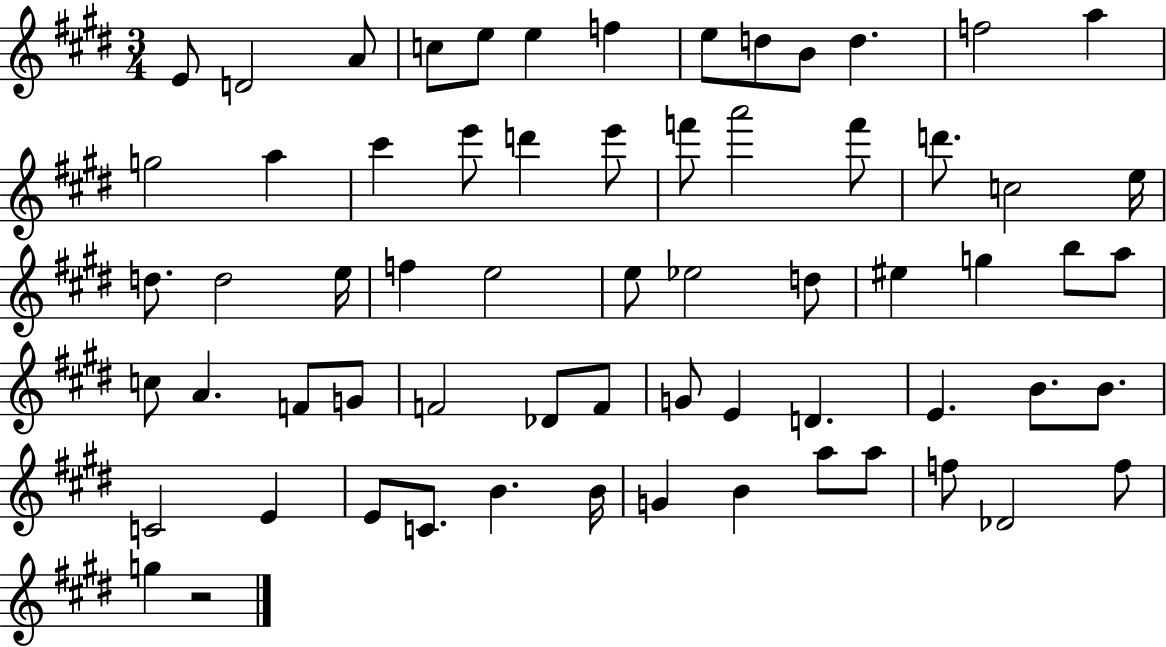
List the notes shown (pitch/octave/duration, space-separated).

E4/e D4/h A4/e C5/e E5/e E5/q F5/q E5/e D5/e B4/e D5/q. F5/h A5/q G5/h A5/q C#6/q E6/e D6/q E6/e F6/e A6/h F6/e D6/e. C5/h E5/s D5/e. D5/h E5/s F5/q E5/h E5/e Eb5/h D5/e E#5/q G5/q B5/e A5/e C5/e A4/q. F4/e G4/e F4/h Db4/e F4/e G4/e E4/q D4/q. E4/q. B4/e. B4/e. C4/h E4/q E4/e C4/e. B4/q. B4/s G4/q B4/q A5/e A5/e F5/e Db4/h F5/e G5/q R/h